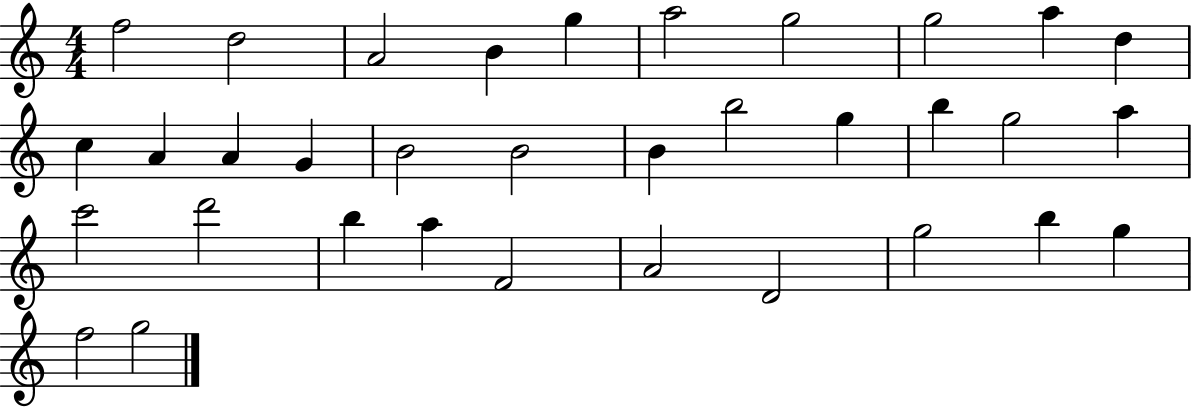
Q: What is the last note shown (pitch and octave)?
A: G5